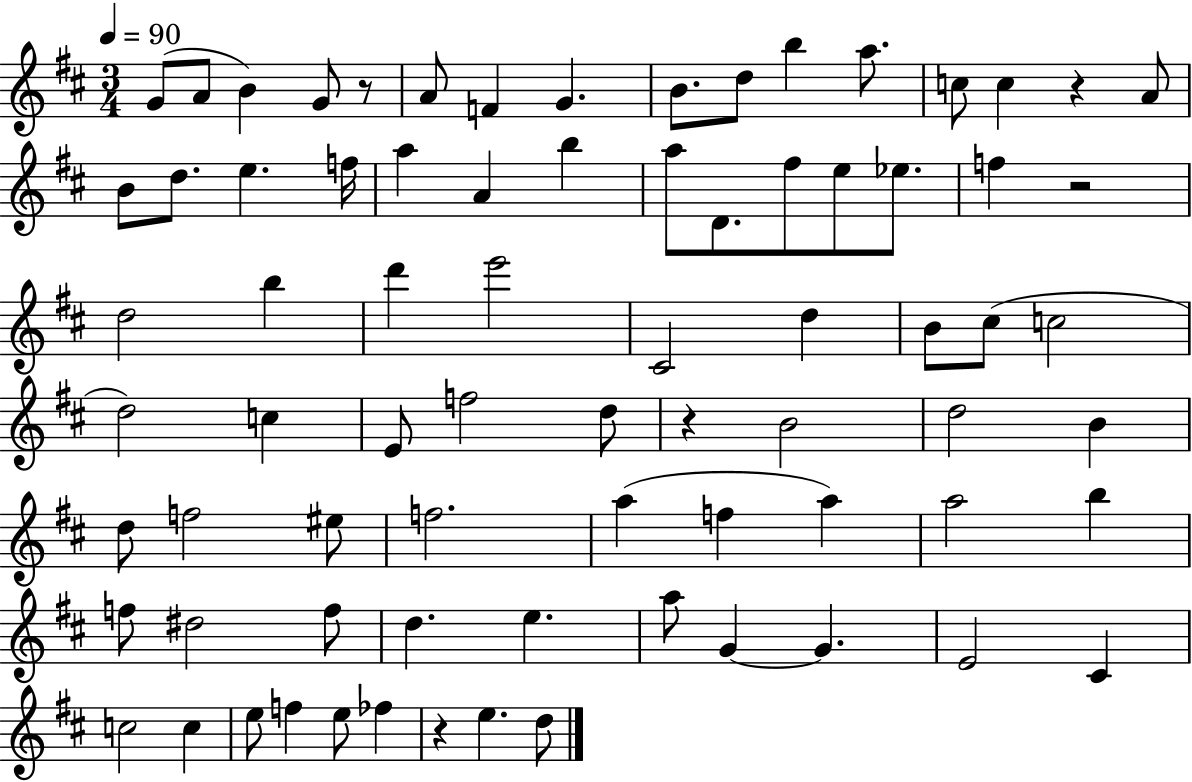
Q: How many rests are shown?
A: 5